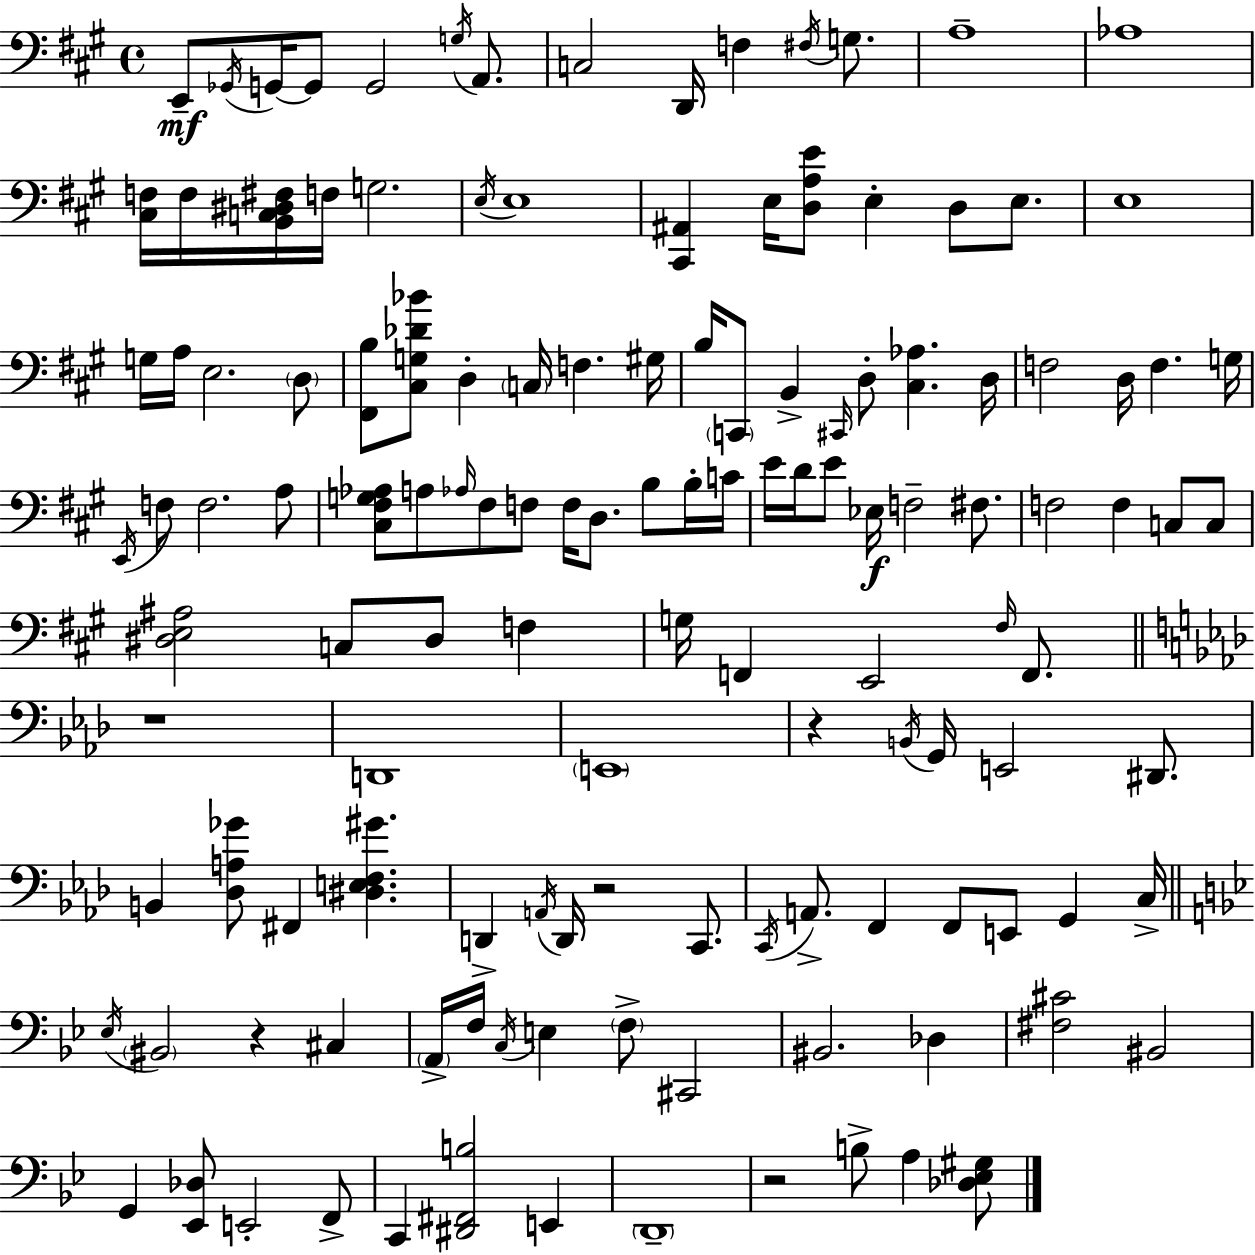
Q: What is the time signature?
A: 4/4